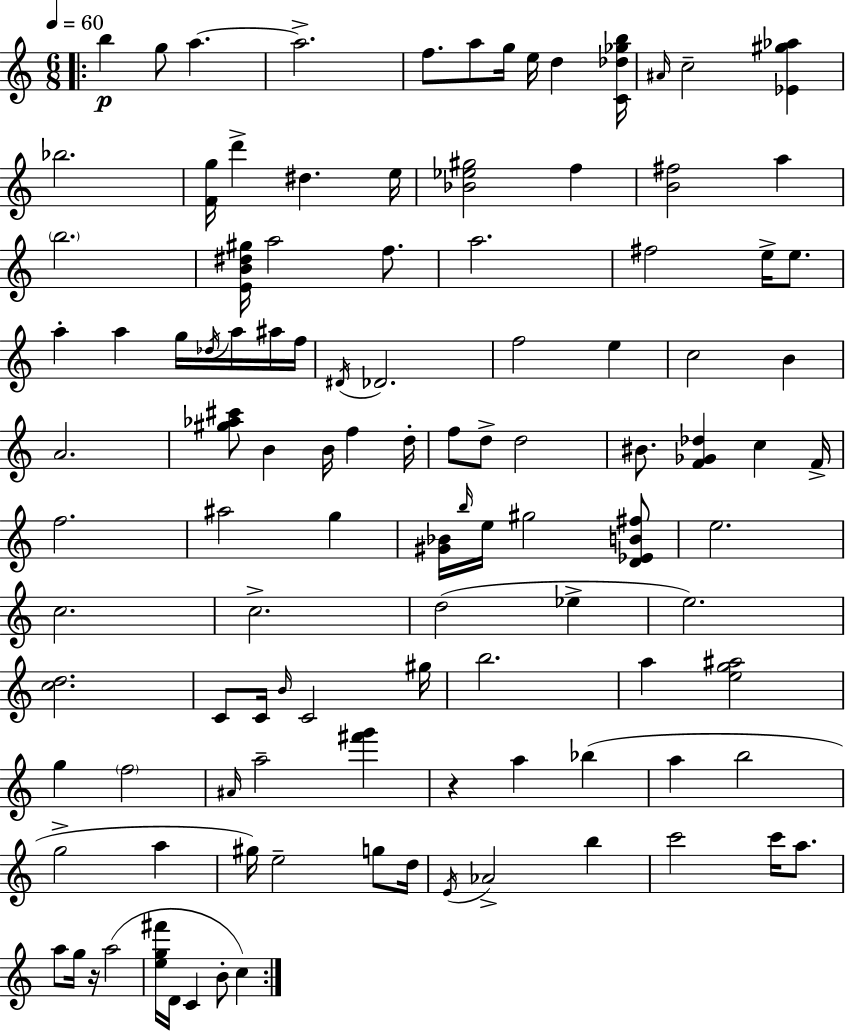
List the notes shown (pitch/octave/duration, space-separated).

B5/q G5/e A5/q. A5/h. F5/e. A5/e G5/s E5/s D5/q [C4,Db5,Gb5,B5]/s {A#4/s} C5/h [Eb4,G#5,Ab5]/q Bb5/h. [F4,G5]/s D6/q D#5/q. E5/s [Bb4,Eb5,G#5]/h F5/q [B4,F#5]/h A5/q B5/h. [E4,B4,D#5,G#5]/s A5/h F5/e. A5/h. F#5/h E5/s E5/e. A5/q A5/q G5/s {Db5/s} A5/s A#5/s F5/s {D#4/s} Db4/h. F5/h E5/q C5/h B4/q A4/h. [G#5,Ab5,C#6]/e B4/q B4/s F5/q D5/s F5/e D5/e D5/h B#4/e. [F4,Gb4,Db5]/q C5/q F4/s F5/h. A#5/h G5/q [G#4,Bb4]/s {B5/s} E5/s G#5/h [D4,Eb4,B4,F#5]/e E5/h. C5/h. C5/h. D5/h Eb5/q E5/h. [C5,D5]/h. C4/e C4/s {B4/s} C4/h G#5/s B5/h. A5/q [E5,G5,A#5]/h G5/q F5/h {A#4/s} A5/h [F#6,G6]/q R/q A5/q Bb5/q A5/q B5/h G5/h A5/q G#5/s E5/h G5/e D5/s {E4/s} Ab4/h B5/q C6/h C6/s A5/e. A5/e G5/s R/s A5/h [E5,G5,F#6]/s D4/s C4/q B4/e C5/q